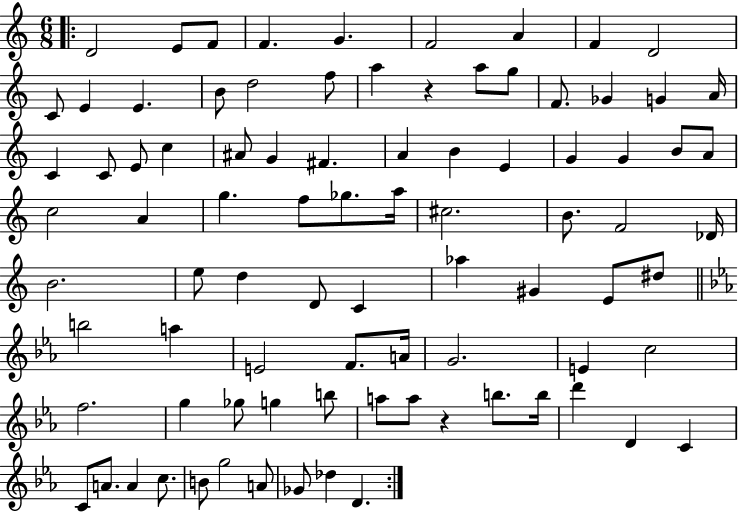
{
  \clef treble
  \numericTimeSignature
  \time 6/8
  \key c \major
  \repeat volta 2 { \bar ".|:" d'2 e'8 f'8 | f'4. g'4. | f'2 a'4 | f'4 d'2 | \break c'8 e'4 e'4. | b'8 d''2 f''8 | a''4 r4 a''8 g''8 | f'8. ges'4 g'4 a'16 | \break c'4 c'8 e'8 c''4 | ais'8 g'4 fis'4. | a'4 b'4 e'4 | g'4 g'4 b'8 a'8 | \break c''2 a'4 | g''4. f''8 ges''8. a''16 | cis''2. | b'8. f'2 des'16 | \break b'2. | e''8 d''4 d'8 c'4 | aes''4 gis'4 e'8 dis''8 | \bar "||" \break \key ees \major b''2 a''4 | e'2 f'8. a'16 | g'2. | e'4 c''2 | \break f''2. | g''4 ges''8 g''4 b''8 | a''8 a''8 r4 b''8. b''16 | d'''4 d'4 c'4 | \break c'8 a'8. a'4 c''8. | b'8 g''2 a'8 | ges'8 des''4 d'4. | }
}